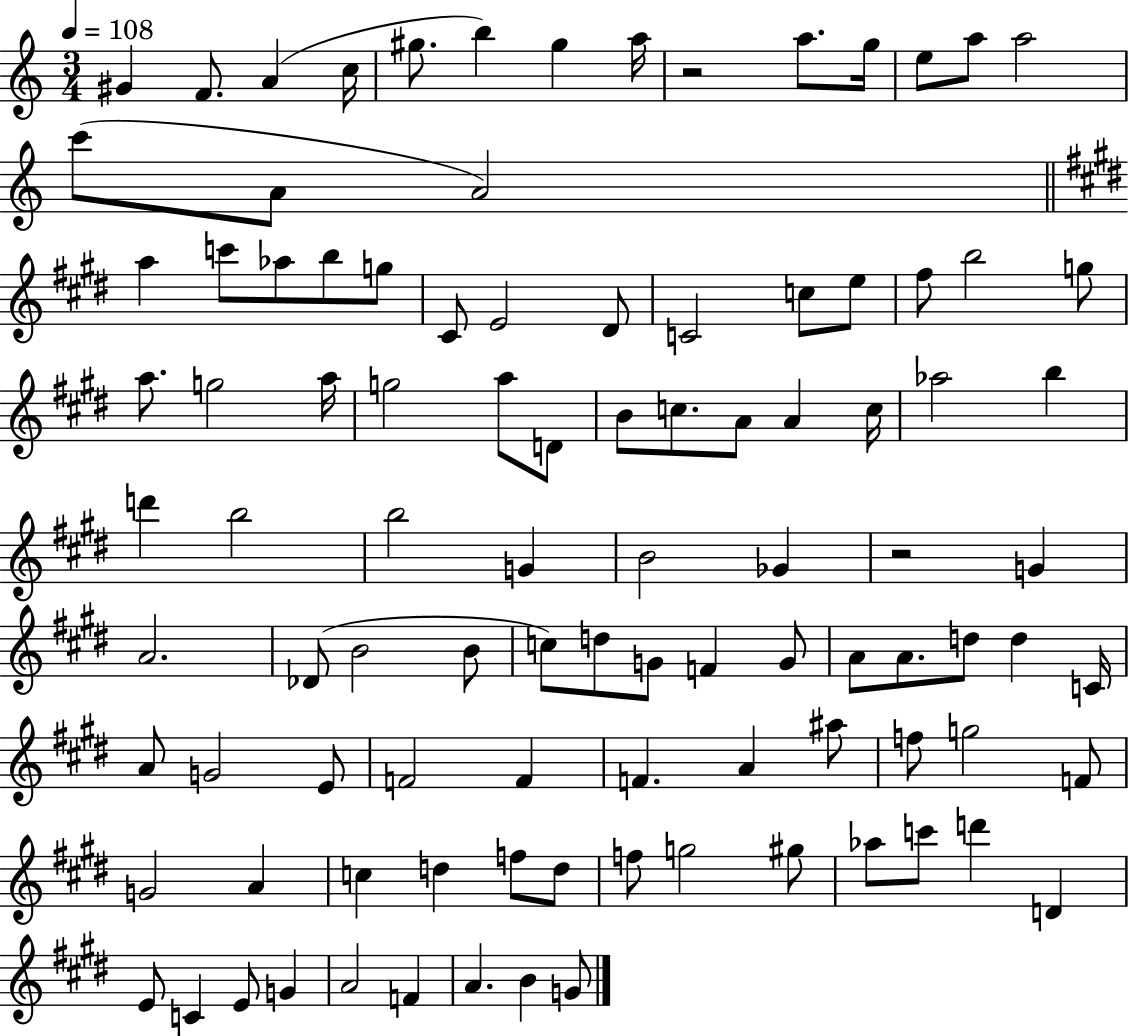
{
  \clef treble
  \numericTimeSignature
  \time 3/4
  \key c \major
  \tempo 4 = 108
  gis'4 f'8. a'4( c''16 | gis''8. b''4) gis''4 a''16 | r2 a''8. g''16 | e''8 a''8 a''2 | \break c'''8( a'8 a'2) | \bar "||" \break \key e \major a''4 c'''8 aes''8 b''8 g''8 | cis'8 e'2 dis'8 | c'2 c''8 e''8 | fis''8 b''2 g''8 | \break a''8. g''2 a''16 | g''2 a''8 d'8 | b'8 c''8. a'8 a'4 c''16 | aes''2 b''4 | \break d'''4 b''2 | b''2 g'4 | b'2 ges'4 | r2 g'4 | \break a'2. | des'8( b'2 b'8 | c''8) d''8 g'8 f'4 g'8 | a'8 a'8. d''8 d''4 c'16 | \break a'8 g'2 e'8 | f'2 f'4 | f'4. a'4 ais''8 | f''8 g''2 f'8 | \break g'2 a'4 | c''4 d''4 f''8 d''8 | f''8 g''2 gis''8 | aes''8 c'''8 d'''4 d'4 | \break e'8 c'4 e'8 g'4 | a'2 f'4 | a'4. b'4 g'8 | \bar "|."
}